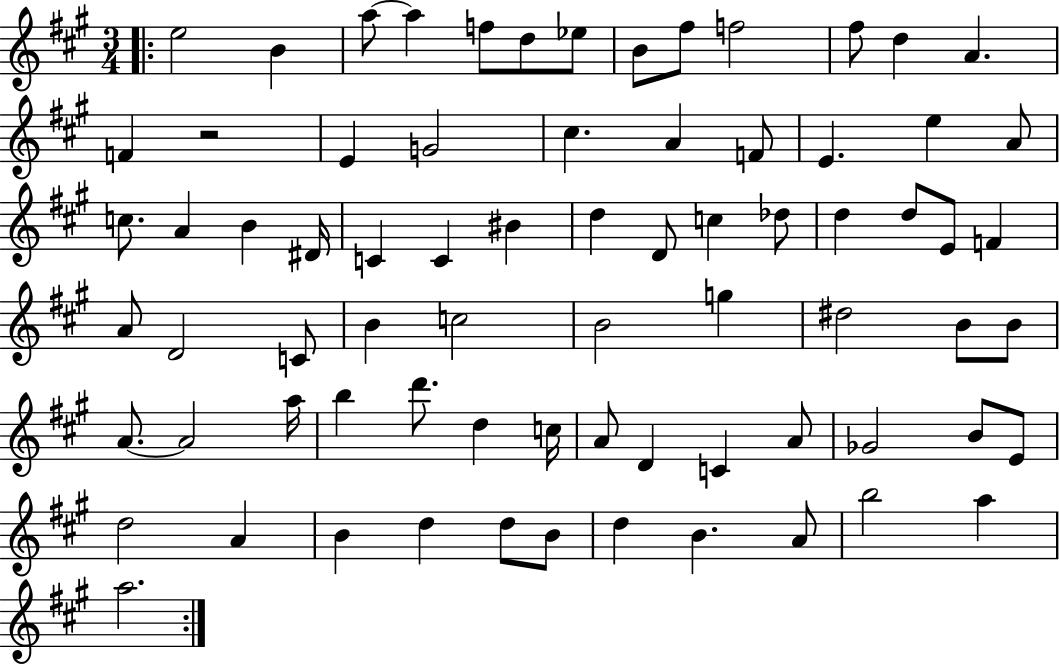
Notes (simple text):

E5/h B4/q A5/e A5/q F5/e D5/e Eb5/e B4/e F#5/e F5/h F#5/e D5/q A4/q. F4/q R/h E4/q G4/h C#5/q. A4/q F4/e E4/q. E5/q A4/e C5/e. A4/q B4/q D#4/s C4/q C4/q B#4/q D5/q D4/e C5/q Db5/e D5/q D5/e E4/e F4/q A4/e D4/h C4/e B4/q C5/h B4/h G5/q D#5/h B4/e B4/e A4/e. A4/h A5/s B5/q D6/e. D5/q C5/s A4/e D4/q C4/q A4/e Gb4/h B4/e E4/e D5/h A4/q B4/q D5/q D5/e B4/e D5/q B4/q. A4/e B5/h A5/q A5/h.